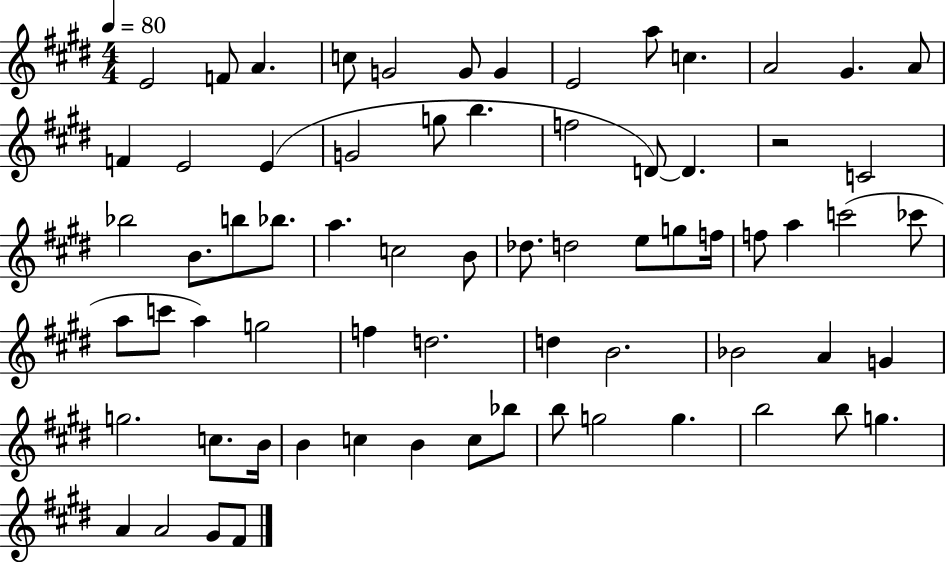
E4/h F4/e A4/q. C5/e G4/h G4/e G4/q E4/h A5/e C5/q. A4/h G#4/q. A4/e F4/q E4/h E4/q G4/h G5/e B5/q. F5/h D4/e D4/q. R/h C4/h Bb5/h B4/e. B5/e Bb5/e. A5/q. C5/h B4/e Db5/e. D5/h E5/e G5/e F5/s F5/e A5/q C6/h Cb6/e A5/e C6/e A5/q G5/h F5/q D5/h. D5/q B4/h. Bb4/h A4/q G4/q G5/h. C5/e. B4/s B4/q C5/q B4/q C5/e Bb5/e B5/e G5/h G5/q. B5/h B5/e G5/q. A4/q A4/h G#4/e F#4/e